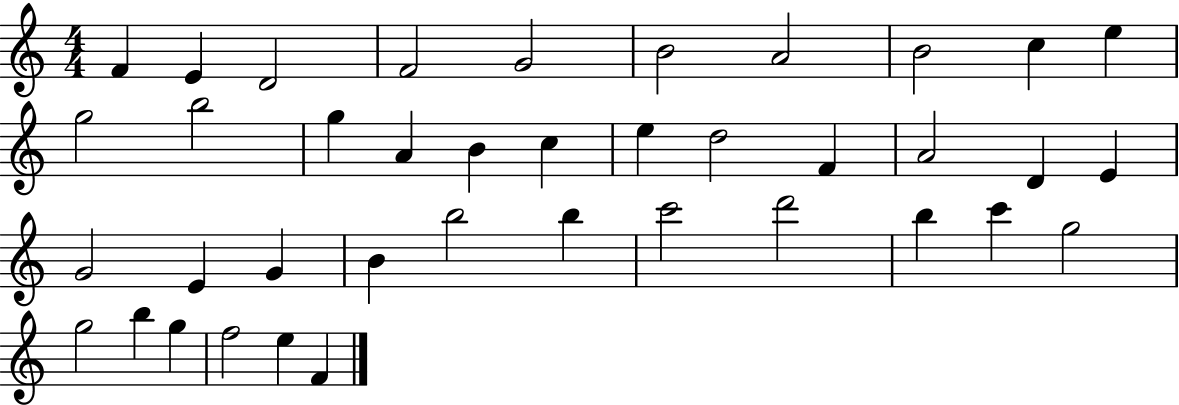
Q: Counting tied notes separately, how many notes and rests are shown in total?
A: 39